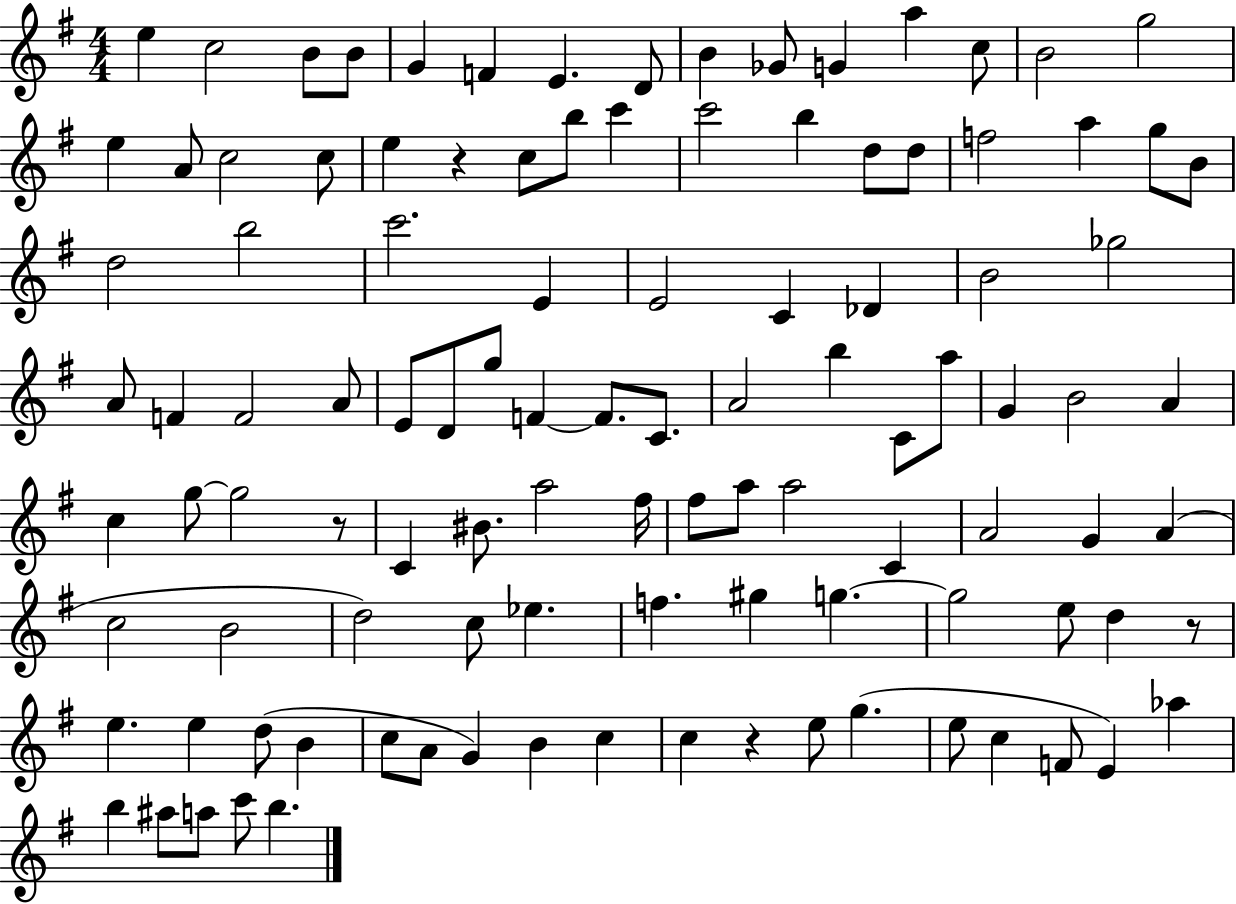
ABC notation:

X:1
T:
M:4/4
L:1/8
K:G
e2 c4 B B | G2 =F2 E3 D | B2 _G =G2 a2 c | B4 g4 |
e2 A c4 c | e2 z2 c b c'2 | c'4 b2 d d | =f4 a2 g B |
d4 b4 | c'6 E2 | E4 C2 _D2 | B4 _g4 |
A =F2 =F4 A | E D g =F2- =F3/2 C3/2 | A4 b2 C a | G2 B4 A2 |
c2 g- g4 z | C2 ^B3/2 a4 f/2 | f a a4 C2 | A4 G2 (A2 |
c4 B4 | d4) c _e3 | =f3 ^g2 =g3- | g4 e d2 z |
e3 e2 (d B2 | c A G2) B2 c2 | c2 z2 e (g3 | e c2 =F E2) _a2 |
b2 ^a =a c' b3 |]